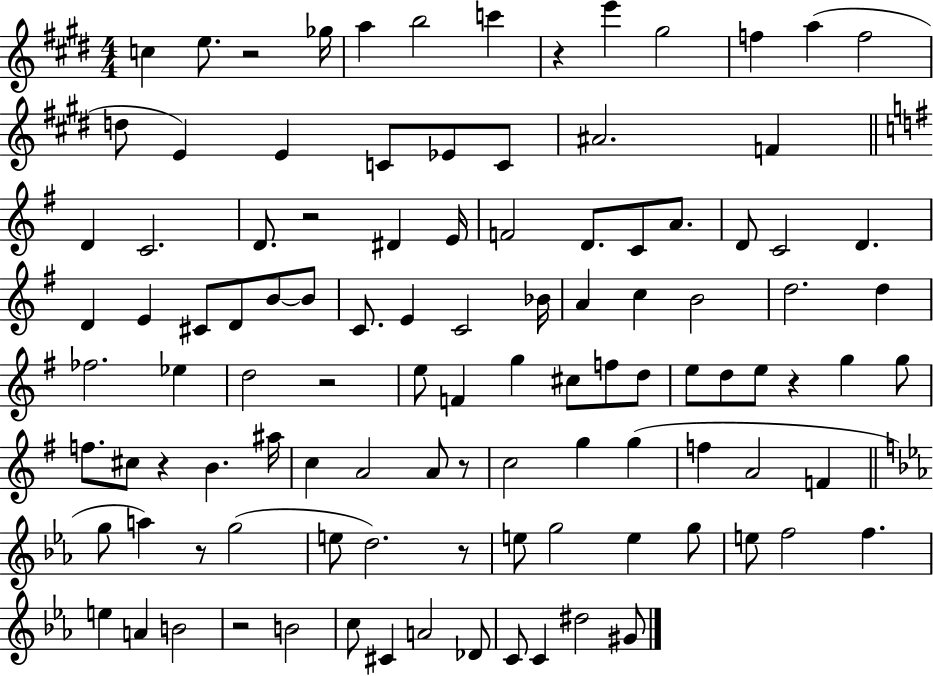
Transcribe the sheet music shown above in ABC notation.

X:1
T:
M:4/4
L:1/8
K:E
=c2 e3/2 z4 _g/2 | a2 b4 =c'2 | z2 e'2 g4 | =f2 (a2 =f4 |
=d E2) E2 =C _E =C | ^A6 =F2 ||
K:G
D2 C6 | D3/2 z4 ^D2 E/2 | =F4 D3/2 C A3/2 | D C4 D3 |
D2 E2 ^C D B- B | C3/2 E2 C4 _B/2 | A2 c2 B4 | d6 d2 |
_f6 _e2 | d4 z4 | e =F2 g2 ^c =f d | e d e z2 g2 g |
=f3/2 ^c z2 B3 ^a/2 | c2 A4 A z | c4 g2 (g2 | =f2 A4 =F2 ||
K:Cm
g =a2) z (g4 | =e d6) z | =e g4 =e2 g | =e f4 f3 |
=e2 =A2 =B4 | z4 =B4 | c ^C2 =A4 _D | C C2 ^d4 ^G |]